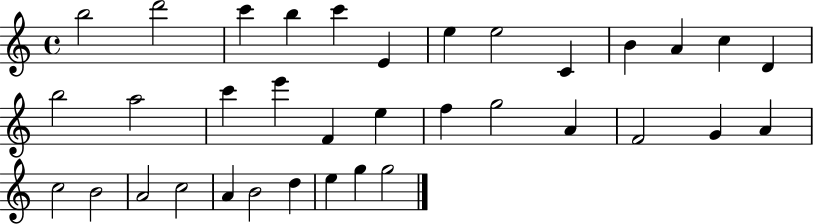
{
  \clef treble
  \time 4/4
  \defaultTimeSignature
  \key c \major
  b''2 d'''2 | c'''4 b''4 c'''4 e'4 | e''4 e''2 c'4 | b'4 a'4 c''4 d'4 | \break b''2 a''2 | c'''4 e'''4 f'4 e''4 | f''4 g''2 a'4 | f'2 g'4 a'4 | \break c''2 b'2 | a'2 c''2 | a'4 b'2 d''4 | e''4 g''4 g''2 | \break \bar "|."
}